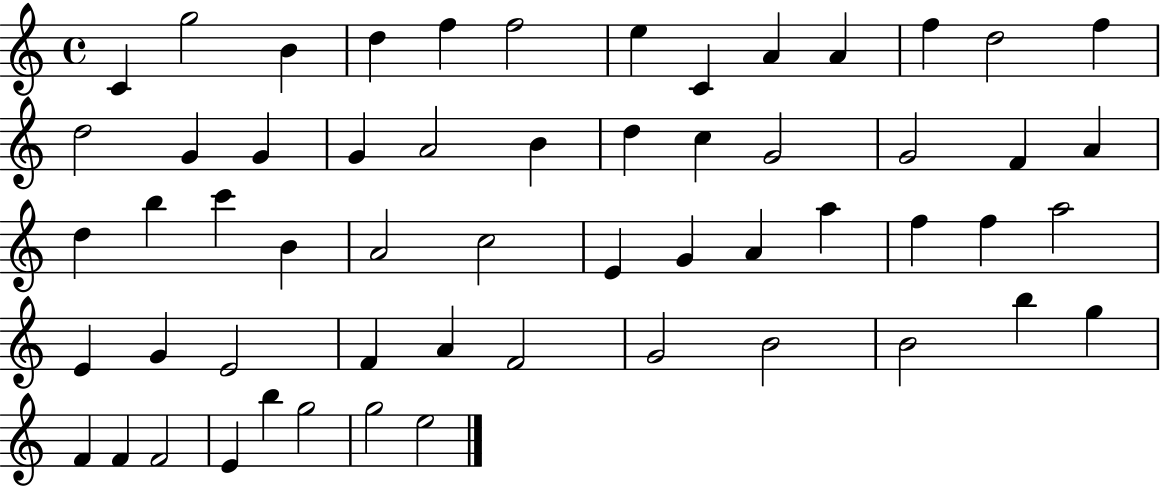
{
  \clef treble
  \time 4/4
  \defaultTimeSignature
  \key c \major
  c'4 g''2 b'4 | d''4 f''4 f''2 | e''4 c'4 a'4 a'4 | f''4 d''2 f''4 | \break d''2 g'4 g'4 | g'4 a'2 b'4 | d''4 c''4 g'2 | g'2 f'4 a'4 | \break d''4 b''4 c'''4 b'4 | a'2 c''2 | e'4 g'4 a'4 a''4 | f''4 f''4 a''2 | \break e'4 g'4 e'2 | f'4 a'4 f'2 | g'2 b'2 | b'2 b''4 g''4 | \break f'4 f'4 f'2 | e'4 b''4 g''2 | g''2 e''2 | \bar "|."
}